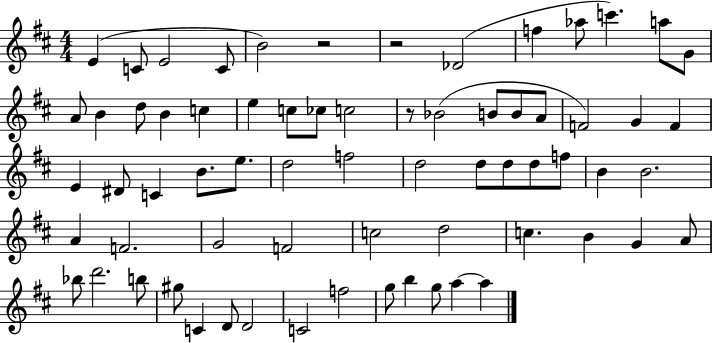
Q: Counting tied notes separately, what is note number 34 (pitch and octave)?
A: F5